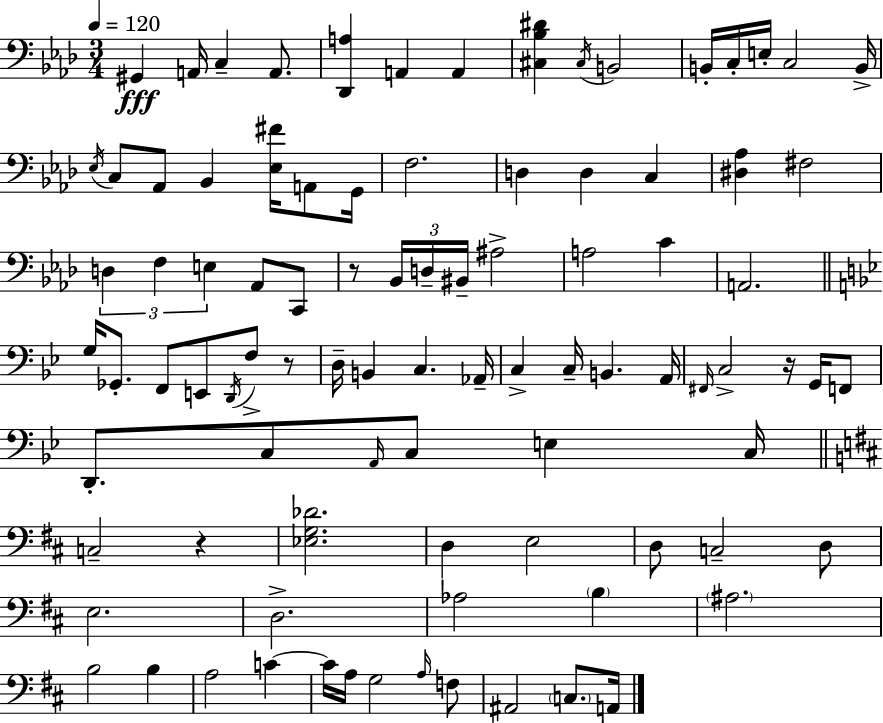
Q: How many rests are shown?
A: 4